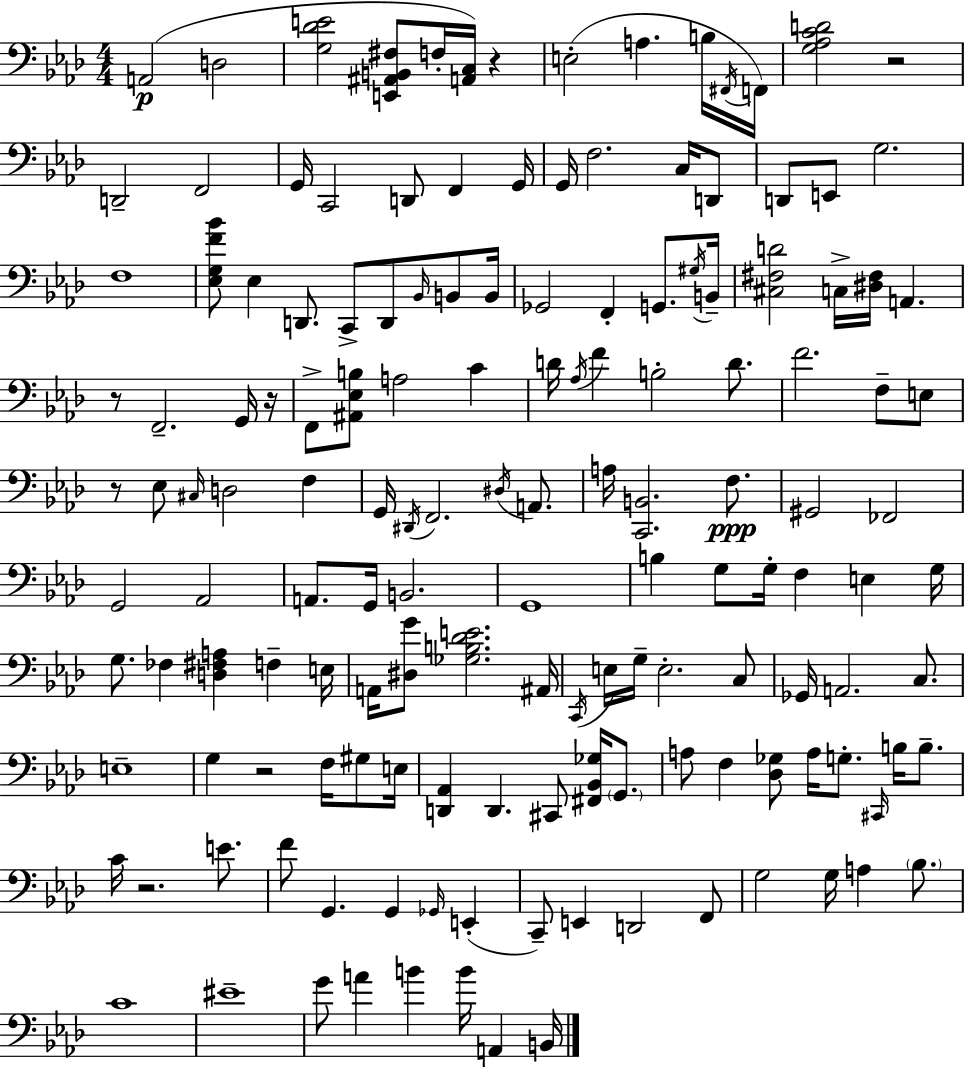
{
  \clef bass
  \numericTimeSignature
  \time 4/4
  \key aes \major
  a,2(\p d2 | <g des' e'>2 <e, ais, b, fis>8 f16-. <a, c>16) r4 | e2-.( a4. b16 \acciaccatura { fis,16 } f,16) | <g aes c' d'>2 r2 | \break d,2-- f,2 | g,16 c,2 d,8 f,4 g,16 | g,16 f2. c16 d,8 | d,8 e,8 g2. | \break f1 | <ees g f' bes'>8 ees4 d,8. c,8-> d,8 \grace { bes,16 } b,8 b,16 | ges,2 f,4-. g,8. \acciaccatura { gis16 } b,16-- | <cis fis d'>2 c16-> <dis fis>16 a,4. | \break r8 f,2.-- g,16 r16 | f,8-> <ais, ees b>8 a2 c'4 | d'16 \acciaccatura { aes16 } f'4 b2-. d'8. | f'2. f8-- e8 | \break r8 ees8 \grace { cis16 } d2 f4 | g,16 \acciaccatura { dis,16 } f,2. \acciaccatura { dis16 } a,8. | a16 <c, b,>2. f8.\ppp | gis,2 fes,2 | \break g,2 aes,2 | a,8. g,16 b,2. | g,1 | b4 g8 g16-. f4 e4 g16 | \break g8. fes4 <d fis a>4 f4-- e16 | a,16 <dis g'>8 <ges b des' e'>2. ais,16 | \acciaccatura { c,16 } e16 g16-- e2.-. c8 | ges,16 a,2. c8. | \break e1-- | g4 r2 f16 gis8 e16 | <d, aes,>4 d,4. cis,8 <fis, bes, ges>16 \parenthesize g,8. | a8 f4 <des ges>8 a16 g8.-. \grace { cis,16 } b16 b8.-- | \break c'16 r2. e'8. | f'8 g,4. g,4 \grace { ges,16 }( e,4-. | c,8--) e,4 d,2 f,8 | g2 g16 a4 \parenthesize bes8. | \break c'1 | eis'1-- | g'8 a'4 b'4 b'16 a,4 b,16 | \bar "|."
}